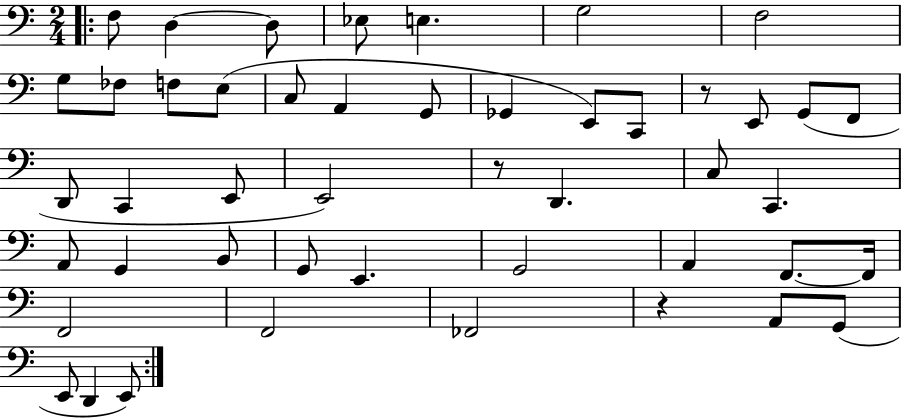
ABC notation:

X:1
T:
M:2/4
L:1/8
K:C clef=bass
|: F, D,2- D, | _E, =E,3 | G,4 | F,4 |
G, _F, =F, (E, | C, A,,2 G,, | _G,,2 E,,) C,, | z E,, (G,, F,, |
D,, C,,2 E,, | E,,4) | z D,,3 | C, C,,3 |
A,, G,,2 B,, | G,, E,,3 | G,,4 | A,,2 F,,3/2- F,,/2 |
F,,4 | F,,4 | _F,,4 | z2 A,, (G,, |
E,, D,,2 E,,) :|